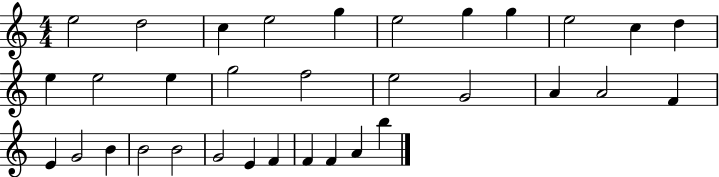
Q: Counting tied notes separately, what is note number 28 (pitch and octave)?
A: E4